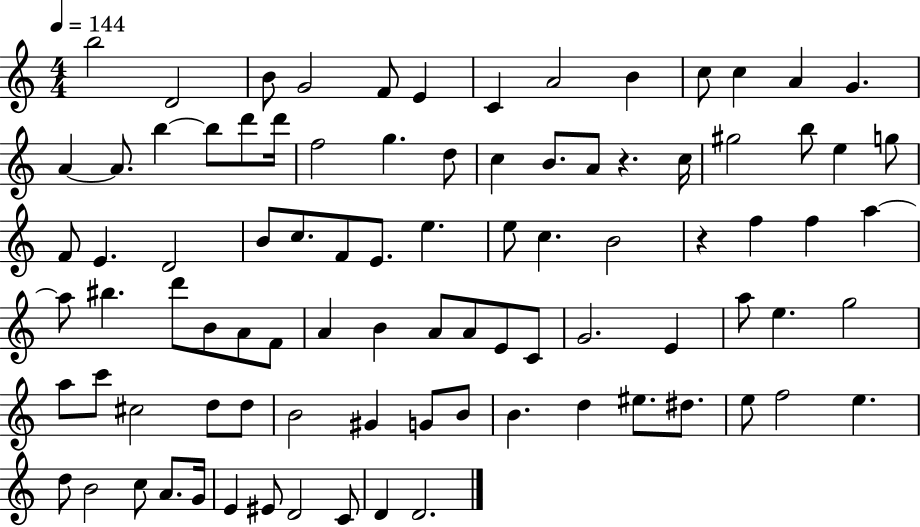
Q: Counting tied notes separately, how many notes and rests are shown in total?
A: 90